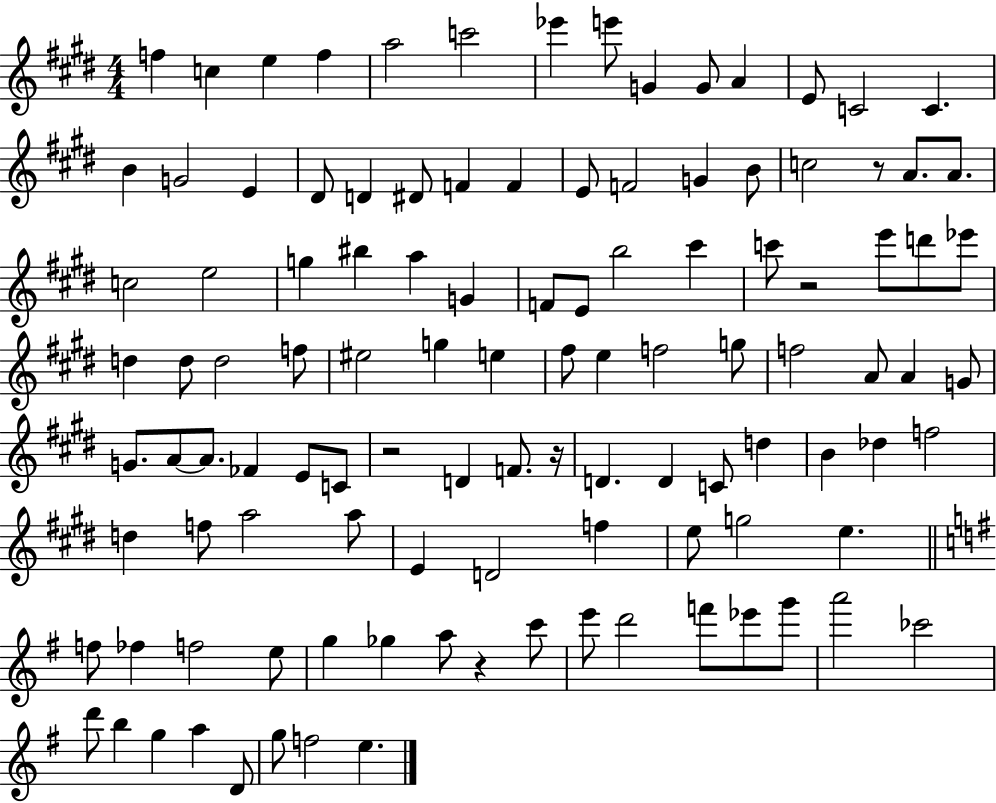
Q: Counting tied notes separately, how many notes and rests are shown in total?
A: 111